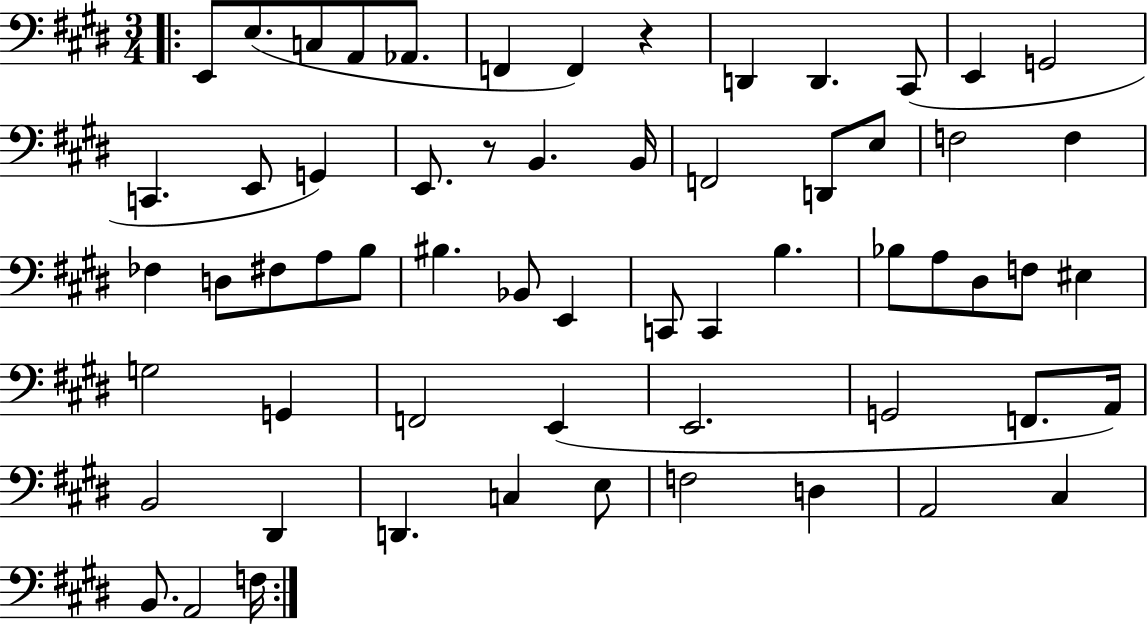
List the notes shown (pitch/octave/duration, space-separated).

E2/e E3/e. C3/e A2/e Ab2/e. F2/q F2/q R/q D2/q D2/q. C#2/e E2/q G2/h C2/q. E2/e G2/q E2/e. R/e B2/q. B2/s F2/h D2/e E3/e F3/h F3/q Fb3/q D3/e F#3/e A3/e B3/e B#3/q. Bb2/e E2/q C2/e C2/q B3/q. Bb3/e A3/e D#3/e F3/e E#3/q G3/h G2/q F2/h E2/q E2/h. G2/h F2/e. A2/s B2/h D#2/q D2/q. C3/q E3/e F3/h D3/q A2/h C#3/q B2/e. A2/h F3/s